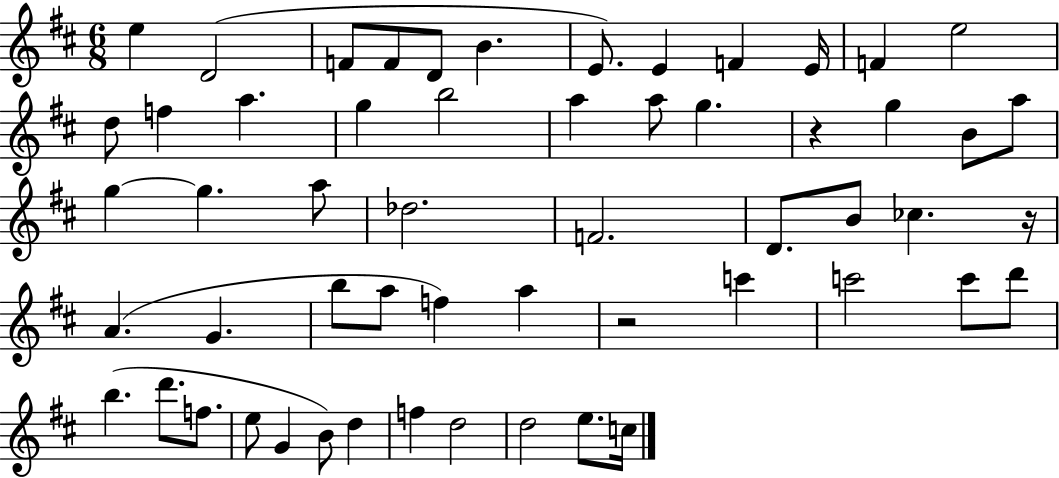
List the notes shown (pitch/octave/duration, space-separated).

E5/q D4/h F4/e F4/e D4/e B4/q. E4/e. E4/q F4/q E4/s F4/q E5/h D5/e F5/q A5/q. G5/q B5/h A5/q A5/e G5/q. R/q G5/q B4/e A5/e G5/q G5/q. A5/e Db5/h. F4/h. D4/e. B4/e Cb5/q. R/s A4/q. G4/q. B5/e A5/e F5/q A5/q R/h C6/q C6/h C6/e D6/e B5/q. D6/e. F5/e. E5/e G4/q B4/e D5/q F5/q D5/h D5/h E5/e. C5/s